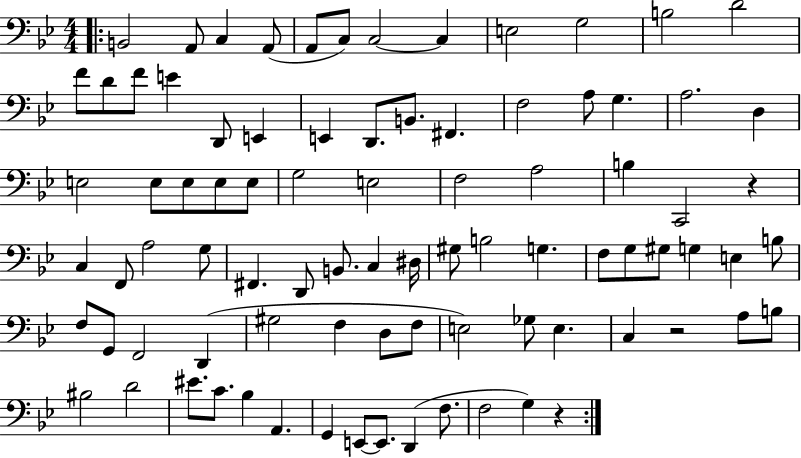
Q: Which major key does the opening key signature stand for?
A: Bb major